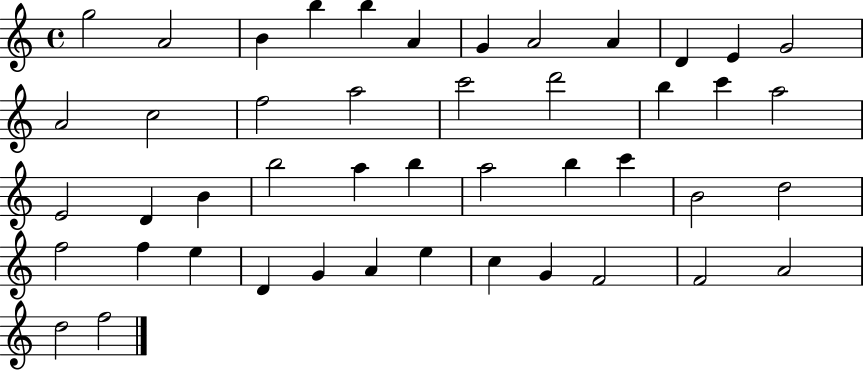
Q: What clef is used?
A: treble